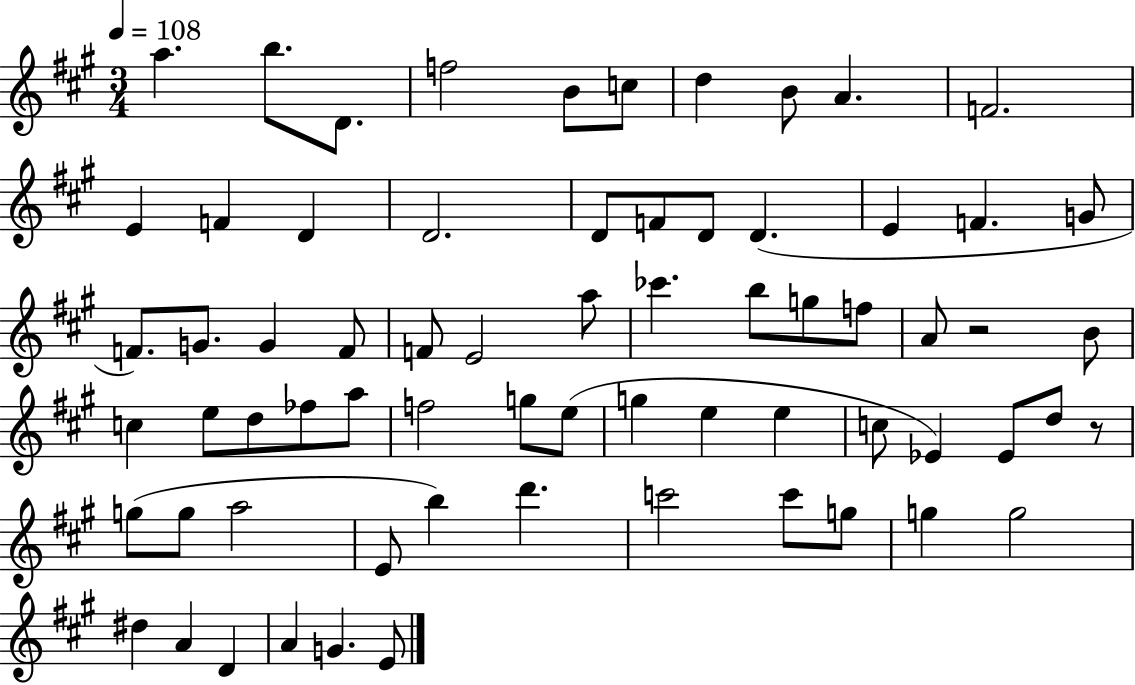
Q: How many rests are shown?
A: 2